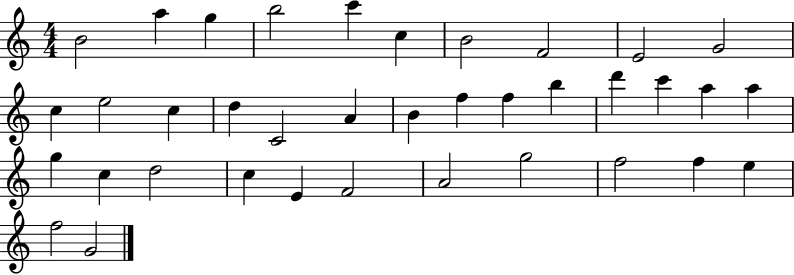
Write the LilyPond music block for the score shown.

{
  \clef treble
  \numericTimeSignature
  \time 4/4
  \key c \major
  b'2 a''4 g''4 | b''2 c'''4 c''4 | b'2 f'2 | e'2 g'2 | \break c''4 e''2 c''4 | d''4 c'2 a'4 | b'4 f''4 f''4 b''4 | d'''4 c'''4 a''4 a''4 | \break g''4 c''4 d''2 | c''4 e'4 f'2 | a'2 g''2 | f''2 f''4 e''4 | \break f''2 g'2 | \bar "|."
}